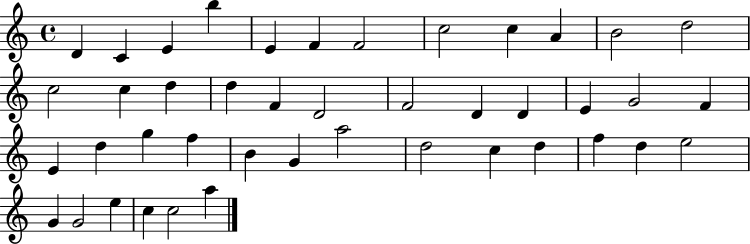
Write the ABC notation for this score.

X:1
T:
M:C
L:1/8
K:C
D2 C2 E2 b2 | E2 F2 F4 | c4 c2 A2 | B4 d4 |
c4 c2 d2 | d2 F2 D4 | F4 D2 D2 | E2 G4 F2 |
E2 d2 g2 f2 | B2 G2 a4 | d4 c2 d2 | f2 d2 e4 |
G2 G4 e2 | c2 c4 a2 |]